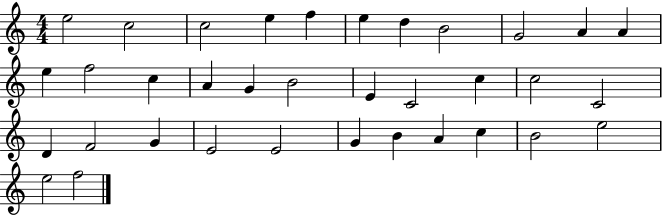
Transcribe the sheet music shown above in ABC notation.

X:1
T:
M:4/4
L:1/8
K:C
e4 c4 | c4 e2 f2 | e2 d2 B4 | G4 A2 A2 |
e2 f4 c2 | A2 G2 B4 | E2 C4 c2 | c4 C4 |
D2 F4 G2 | E4 E4 | G2 B2 A2 c2 | B4 e4 |
e4 f4 |]